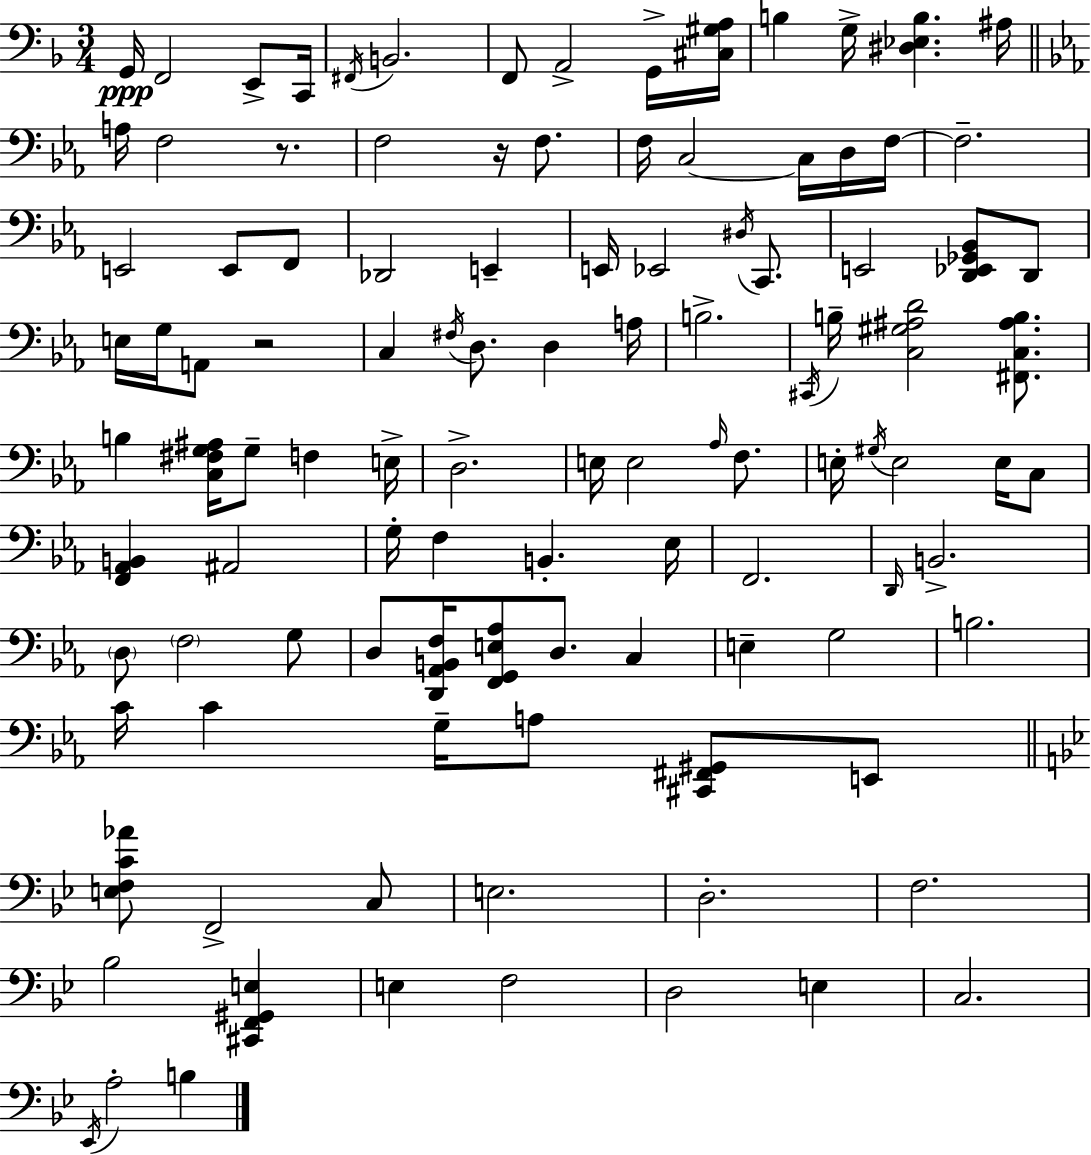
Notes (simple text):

G2/s F2/h E2/e C2/s {F#2/s} B2/h. F2/e A2/h G2/s [C#3,G#3,A3]/s B3/q G3/s [D#3,Eb3,B3]/q. A#3/s A3/s F3/h R/e. F3/h R/s F3/e. F3/s C3/h C3/s D3/s F3/s F3/h. E2/h E2/e F2/e Db2/h E2/q E2/s Eb2/h {D#3/s} C2/e. E2/h [D2,Eb2,Gb2,Bb2]/e D2/e E3/s G3/s A2/e R/h C3/q {F#3/s} D3/e. D3/q A3/s B3/h. {C#2/s} B3/s [C3,G#3,A#3,D4]/h [F#2,C3,A#3,B3]/e. B3/q [C3,F#3,G3,A#3]/s G3/e F3/q E3/s D3/h. E3/s E3/h {Ab3/s} F3/e. E3/s {G#3/s} E3/h E3/s C3/e [F2,Ab2,B2]/q A#2/h G3/s F3/q B2/q. Eb3/s F2/h. {D2/s} B2/h. D3/e F3/h G3/e D3/e [D2,Ab2,B2,F3]/s [F2,G2,E3,Ab3]/e D3/e. C3/q E3/q G3/h B3/h. C4/s C4/q G3/s A3/e [C#2,F#2,G#2]/e E2/e [E3,F3,C4,Ab4]/e F2/h C3/e E3/h. D3/h. F3/h. Bb3/h [C#2,F2,G#2,E3]/q E3/q F3/h D3/h E3/q C3/h. {Eb2/s} A3/h B3/q